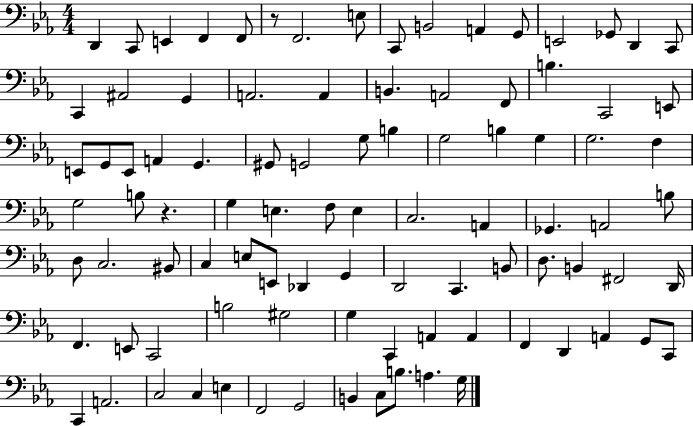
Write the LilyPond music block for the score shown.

{
  \clef bass
  \numericTimeSignature
  \time 4/4
  \key ees \major
  d,4 c,8 e,4 f,4 f,8 | r8 f,2. e8 | c,8 b,2 a,4 g,8 | e,2 ges,8 d,4 c,8 | \break c,4 ais,2 g,4 | a,2. a,4 | b,4. a,2 f,8 | b4. c,2 e,8 | \break e,8 g,8 e,8 a,4 g,4. | gis,8 g,2 g8 b4 | g2 b4 g4 | g2. f4 | \break g2 b8 r4. | g4 e4. f8 e4 | c2. a,4 | ges,4. a,2 b8 | \break d8 c2. bis,8 | c4 e8 e,8 des,4 g,4 | d,2 c,4. b,8 | d8. b,4 fis,2 d,16 | \break f,4. e,8 c,2 | b2 gis2 | g4 c,4 a,4 a,4 | f,4 d,4 a,4 g,8 c,8 | \break c,4 a,2. | c2 c4 e4 | f,2 g,2 | b,4 c8 b8. a4. g16 | \break \bar "|."
}